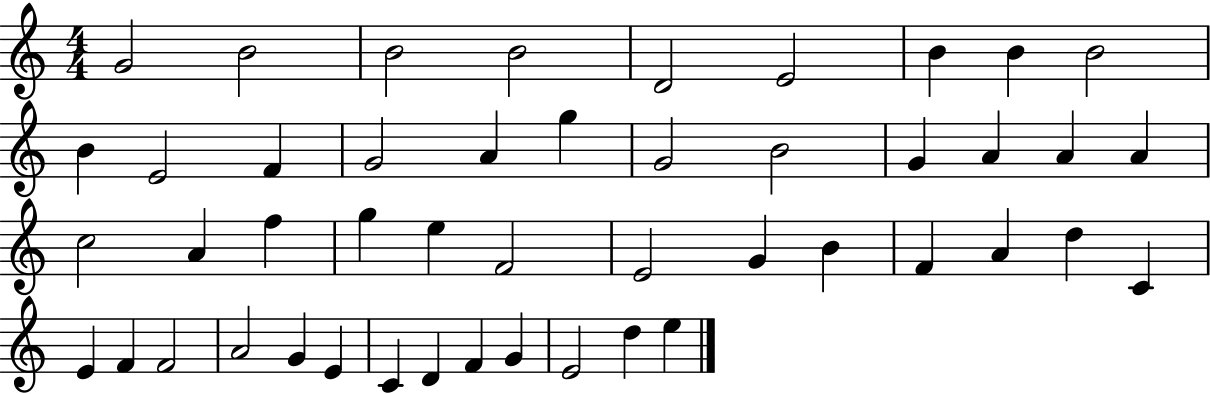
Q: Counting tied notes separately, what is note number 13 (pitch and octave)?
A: G4